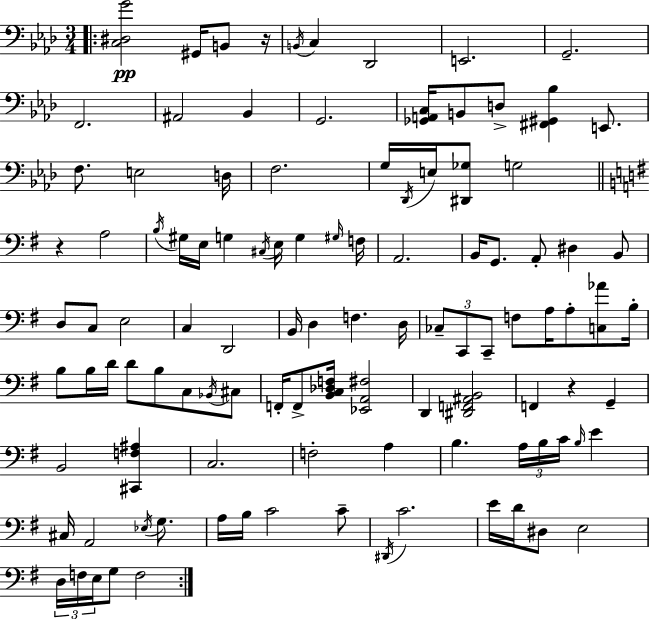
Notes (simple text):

[C3,D#3,G4]/h G#2/s B2/e R/s {B2/s} C3/q Db2/h E2/h. G2/h. F2/h. A#2/h Bb2/q G2/h. [Gb2,A2,C3]/s B2/e D3/e [F#2,G#2,Bb3]/q E2/e. F3/e. E3/h D3/s F3/h. G3/s {Db2/s} E3/s [D#2,Gb3]/e G3/h R/q A3/h {B3/s} G#3/s E3/s G3/q {C#3/s} E3/s G3/q {G#3/s} F3/s A2/h. B2/s G2/e. A2/e D#3/q B2/e D3/e C3/e E3/h C3/q D2/h B2/s D3/q F3/q. D3/s 3(Cb3/e C2/e C2/e) F3/e A3/s A3/e [C3,Ab4]/e B3/s B3/e B3/s D4/s D4/e B3/e C3/e {Bb2/s} C#3/e F2/s F2/e [B2,C3,Db3,F3]/s [Eb2,A2,F#3]/h D2/q [D#2,F2,A#2,B2]/h F2/q R/q G2/q B2/h [C#2,F3,A#3]/q C3/h. F3/h A3/q B3/q. 3(A3/s B3/s C4/s) {B3/s} E4/q C#3/s A2/h {Eb3/s} G3/e. A3/s B3/s C4/h C4/e {D#2/s} C4/h. E4/s D4/s D#3/e E3/h 3(D3/s F3/s E3/s) G3/e F3/h